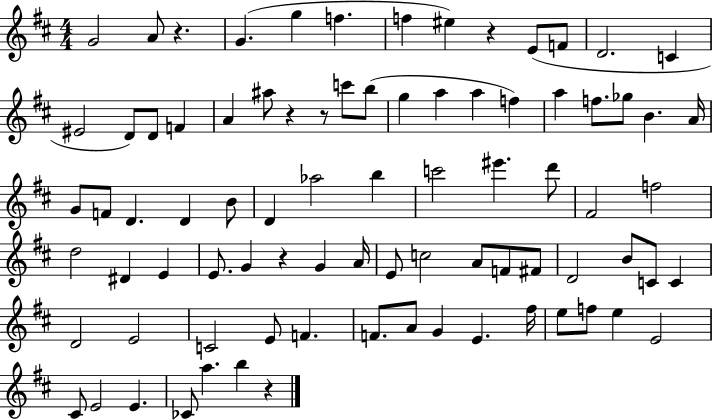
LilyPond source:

{
  \clef treble
  \numericTimeSignature
  \time 4/4
  \key d \major
  g'2 a'8 r4. | g'4.( g''4 f''4. | f''4 eis''4) r4 e'8( f'8 | d'2. c'4 | \break eis'2 d'8) d'8 f'4 | a'4 ais''8 r4 r8 c'''8 b''8( | g''4 a''4 a''4 f''4) | a''4 f''8. ges''8 b'4. a'16 | \break g'8 f'8 d'4. d'4 b'8 | d'4 aes''2 b''4 | c'''2 eis'''4. d'''8 | fis'2 f''2 | \break d''2 dis'4 e'4 | e'8. g'4 r4 g'4 a'16 | e'8 c''2 a'8 f'8 fis'8 | d'2 b'8 c'8 c'4 | \break d'2 e'2 | c'2 e'8 f'4. | f'8. a'8 g'4 e'4. fis''16 | e''8 f''8 e''4 e'2 | \break cis'8 e'2 e'4. | ces'8 a''4. b''4 r4 | \bar "|."
}